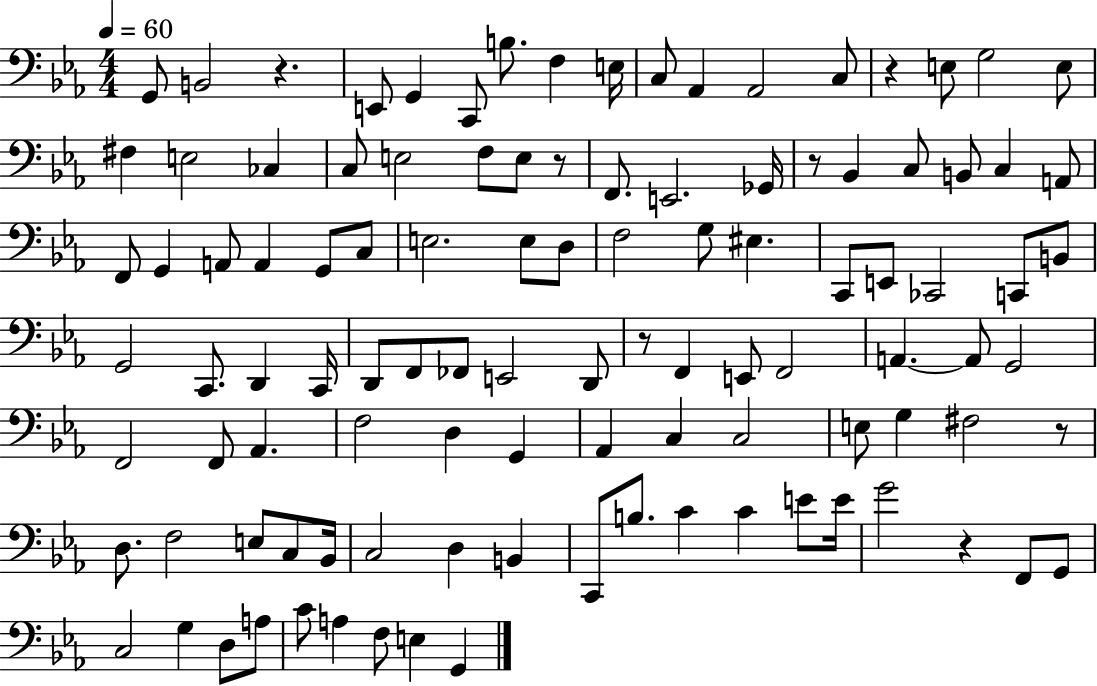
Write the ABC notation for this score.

X:1
T:
M:4/4
L:1/8
Q:1/4=60
K:Eb clef=bass
G,, =B,,4 z3 | =E,, G,,2 C,, =B,3/2 F,2 =E,/2 | C, A,,2 A,,4 C, | z2 =E, G,4 =E, |
^F,2 =E,4 _C,2 | C, =E,4 F, =E, z | F,,3/2 =E,,6 _G,,/2 | z B,,2 C, =B,, C,2 =A,, |
F,, G,,2 =A,, =A,,2 G,, C, | =E,6 =E, D, | F,4 G, ^E,3 | C,, =E,, _C,,4 =C,, =B,, |
G,,4 C,,3/2 D,,2 C,,/2 | D,, F,, _F,, =E,,4 D,, | z F,,2 =E,, F,,4 | =A,,3- =A,, G,,4 |
F,,4 F,, A,,3 | F,4 D,2 G,,2 | A,,2 C,2 C,4 | =E, G,2 ^F,4 z |
D,3/2 F,4 =E, C, B,,/2 | C,4 D,2 =B,,2 | C,, =B,3/2 C2 C2 =E =E/2 | G4 z2 F,, G,, |
C,4 G,2 D, =A, | C =A,2 F, =E,2 G,,2 |]